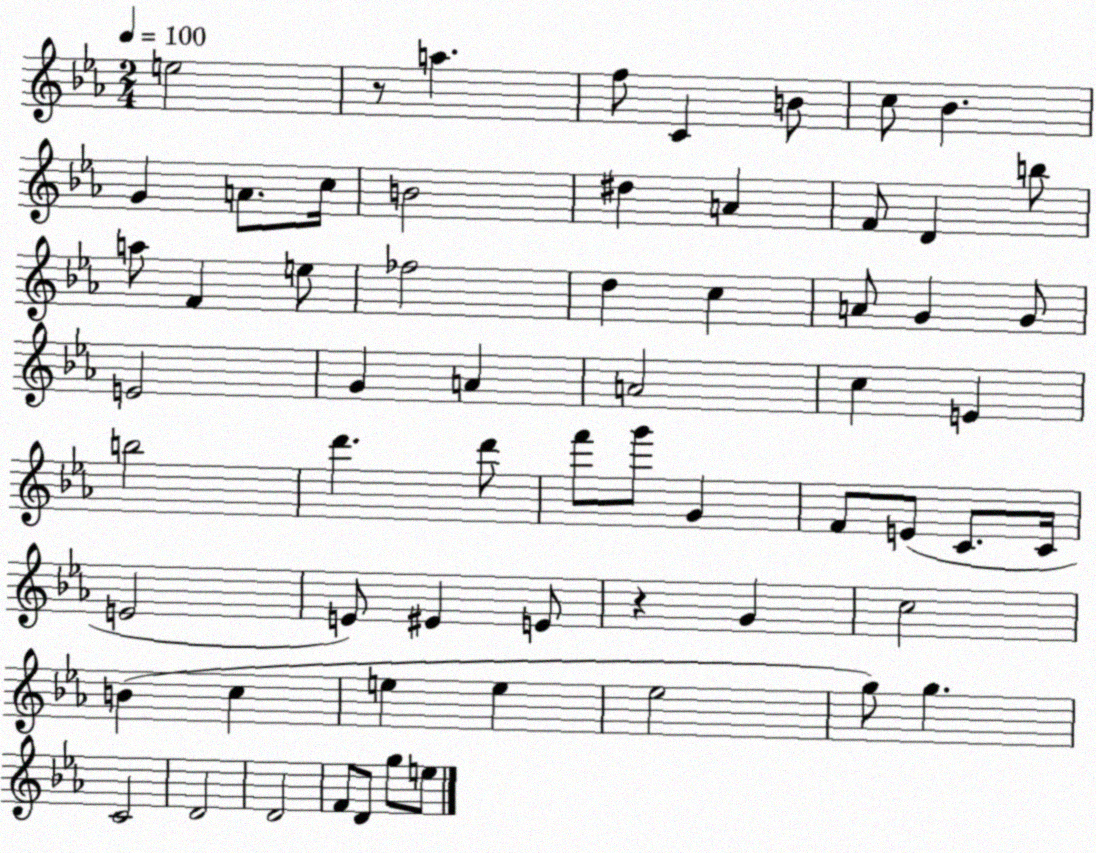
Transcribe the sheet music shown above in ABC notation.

X:1
T:
M:2/4
L:1/8
Q:1/4=100
K:Eb
=e4 | z =a3 | f C2 =B | c B3 |
G2 =A3/2 c/2 | =B4 | ^d2 =A2 | F D2 =b |
=a F2 =e | _f4 | d2 c2 | =A G2 G |
=E4 | G2 =A2 | =A4 | c2 =E2 |
=b4 | d'3 d' | f' g' G2 | F (=E C3/2 C/2 |
=E4 | =E) ^E2 =E | z2 G2 | c4 |
(=B2 c2 | =e2 =e2 | e4 | g) g3 |
C4 | D4 | D4 | F D g =e |]